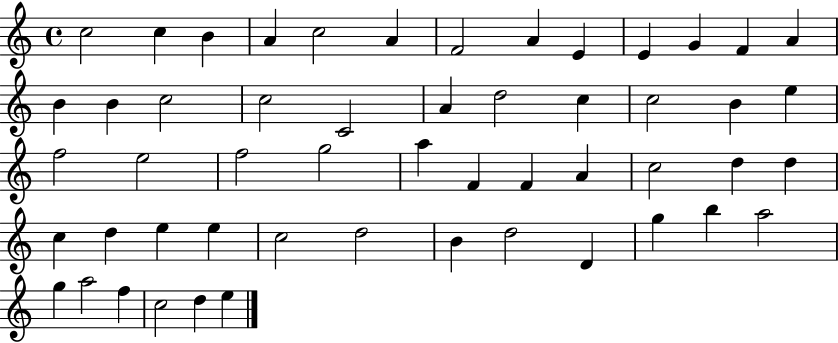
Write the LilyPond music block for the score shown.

{
  \clef treble
  \time 4/4
  \defaultTimeSignature
  \key c \major
  c''2 c''4 b'4 | a'4 c''2 a'4 | f'2 a'4 e'4 | e'4 g'4 f'4 a'4 | \break b'4 b'4 c''2 | c''2 c'2 | a'4 d''2 c''4 | c''2 b'4 e''4 | \break f''2 e''2 | f''2 g''2 | a''4 f'4 f'4 a'4 | c''2 d''4 d''4 | \break c''4 d''4 e''4 e''4 | c''2 d''2 | b'4 d''2 d'4 | g''4 b''4 a''2 | \break g''4 a''2 f''4 | c''2 d''4 e''4 | \bar "|."
}